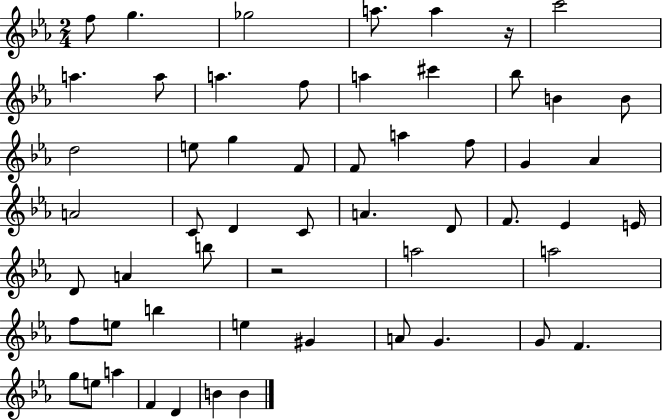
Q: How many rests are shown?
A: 2